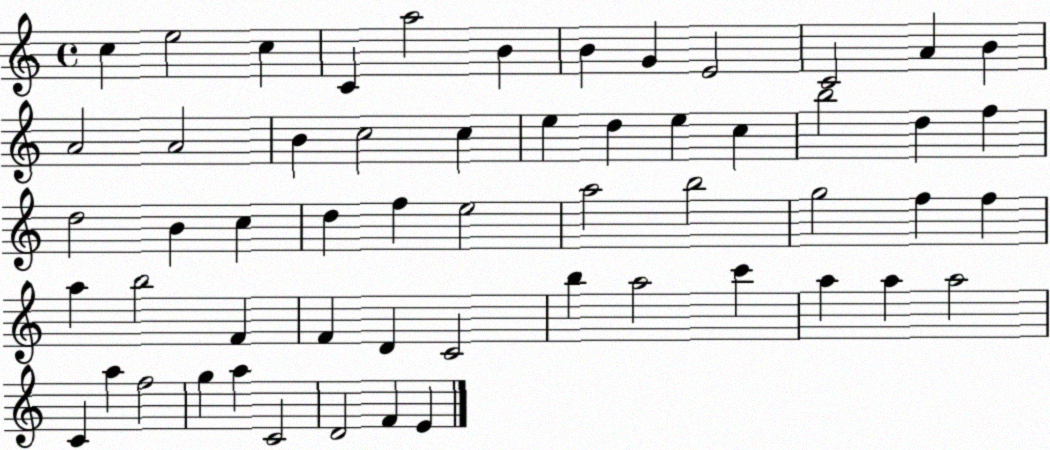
X:1
T:
M:C
L:1/8
K:C
c2 e4 c2 | C2 a4 B2 | B2 G2 E4 | C4 A2 B2 |
A4 A4 | B2 c4 c2 | e2 d2 e2 c2 | b4 d2 f2 |
d4 B2 c2 | d2 f2 e4 | a4 b4 | g4 f2 f2 |
a2 b4 F2 | F2 D2 C4 | b2 a4 c'2 | a2 a2 a4 |
C2 a2 f4 | g2 a2 C4 | D4 F2 E2 |]